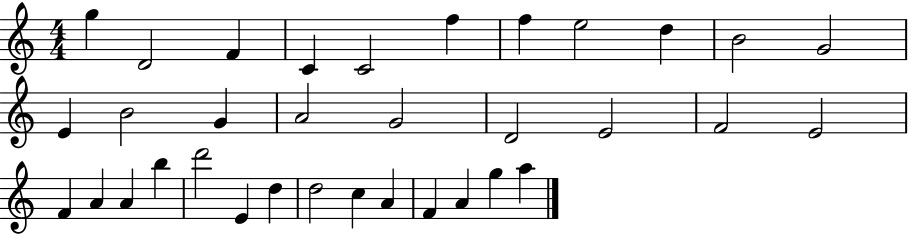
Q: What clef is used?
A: treble